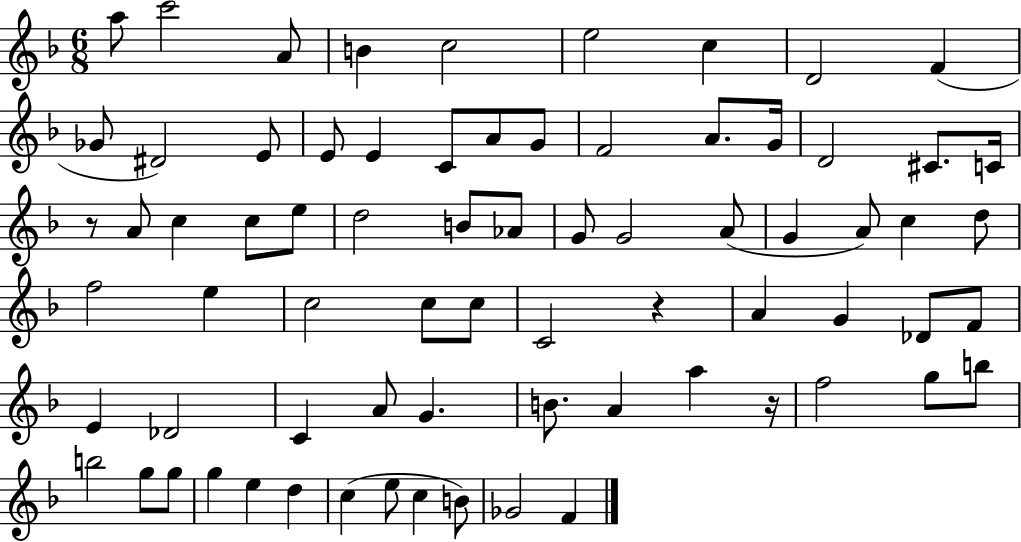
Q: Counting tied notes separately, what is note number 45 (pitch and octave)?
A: G4